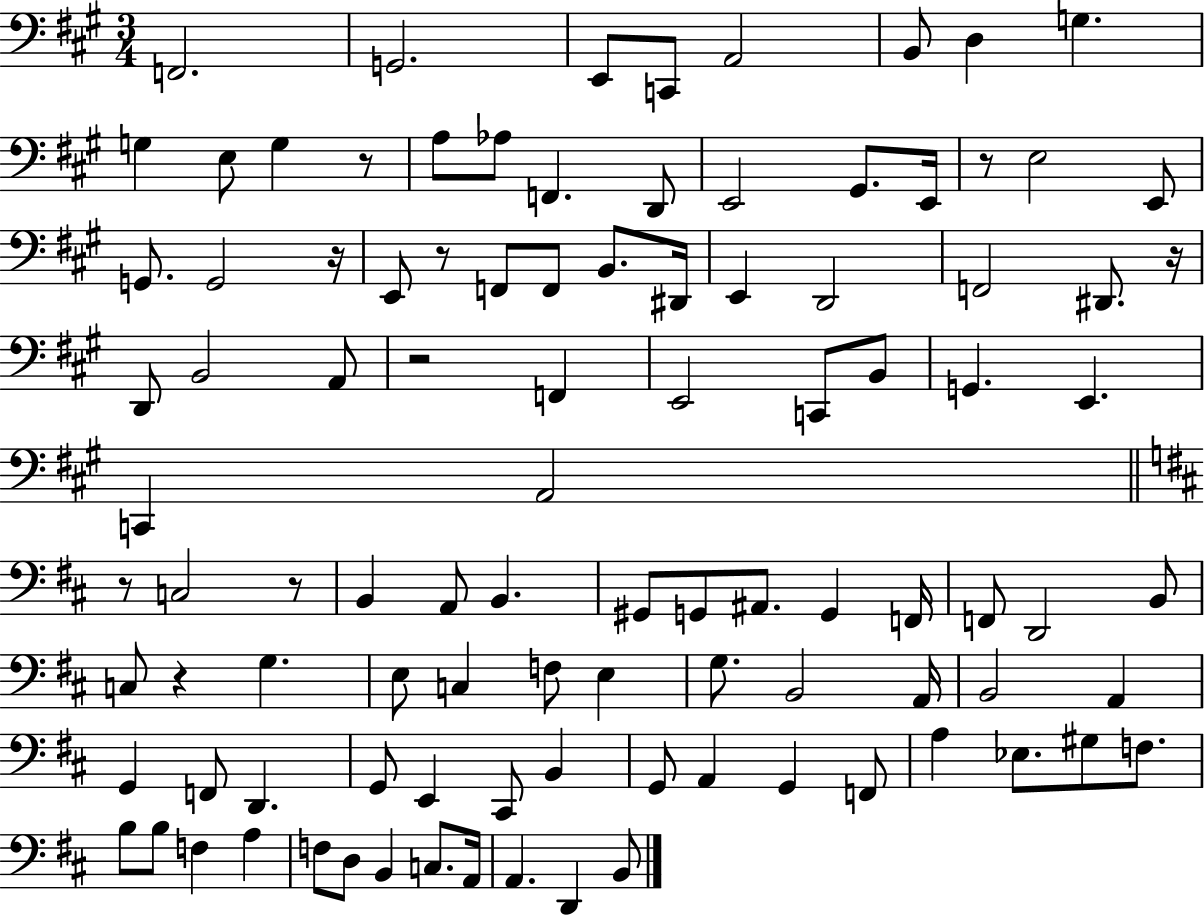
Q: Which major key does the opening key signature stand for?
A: A major